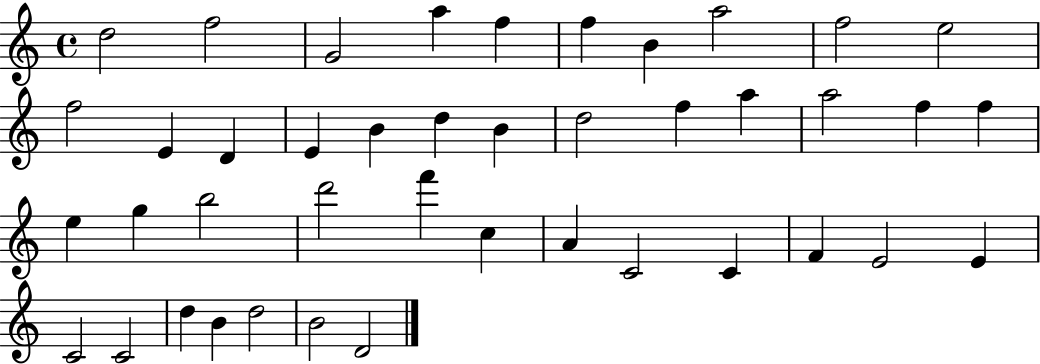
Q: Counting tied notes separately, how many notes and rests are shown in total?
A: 42